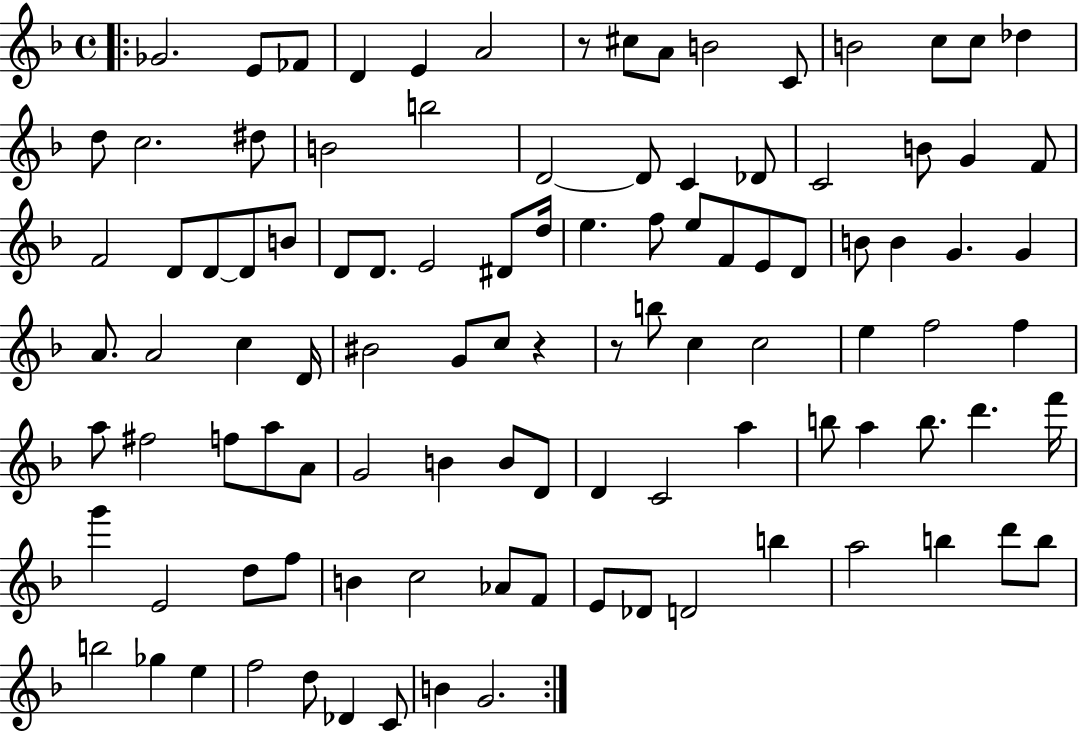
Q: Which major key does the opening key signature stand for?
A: F major